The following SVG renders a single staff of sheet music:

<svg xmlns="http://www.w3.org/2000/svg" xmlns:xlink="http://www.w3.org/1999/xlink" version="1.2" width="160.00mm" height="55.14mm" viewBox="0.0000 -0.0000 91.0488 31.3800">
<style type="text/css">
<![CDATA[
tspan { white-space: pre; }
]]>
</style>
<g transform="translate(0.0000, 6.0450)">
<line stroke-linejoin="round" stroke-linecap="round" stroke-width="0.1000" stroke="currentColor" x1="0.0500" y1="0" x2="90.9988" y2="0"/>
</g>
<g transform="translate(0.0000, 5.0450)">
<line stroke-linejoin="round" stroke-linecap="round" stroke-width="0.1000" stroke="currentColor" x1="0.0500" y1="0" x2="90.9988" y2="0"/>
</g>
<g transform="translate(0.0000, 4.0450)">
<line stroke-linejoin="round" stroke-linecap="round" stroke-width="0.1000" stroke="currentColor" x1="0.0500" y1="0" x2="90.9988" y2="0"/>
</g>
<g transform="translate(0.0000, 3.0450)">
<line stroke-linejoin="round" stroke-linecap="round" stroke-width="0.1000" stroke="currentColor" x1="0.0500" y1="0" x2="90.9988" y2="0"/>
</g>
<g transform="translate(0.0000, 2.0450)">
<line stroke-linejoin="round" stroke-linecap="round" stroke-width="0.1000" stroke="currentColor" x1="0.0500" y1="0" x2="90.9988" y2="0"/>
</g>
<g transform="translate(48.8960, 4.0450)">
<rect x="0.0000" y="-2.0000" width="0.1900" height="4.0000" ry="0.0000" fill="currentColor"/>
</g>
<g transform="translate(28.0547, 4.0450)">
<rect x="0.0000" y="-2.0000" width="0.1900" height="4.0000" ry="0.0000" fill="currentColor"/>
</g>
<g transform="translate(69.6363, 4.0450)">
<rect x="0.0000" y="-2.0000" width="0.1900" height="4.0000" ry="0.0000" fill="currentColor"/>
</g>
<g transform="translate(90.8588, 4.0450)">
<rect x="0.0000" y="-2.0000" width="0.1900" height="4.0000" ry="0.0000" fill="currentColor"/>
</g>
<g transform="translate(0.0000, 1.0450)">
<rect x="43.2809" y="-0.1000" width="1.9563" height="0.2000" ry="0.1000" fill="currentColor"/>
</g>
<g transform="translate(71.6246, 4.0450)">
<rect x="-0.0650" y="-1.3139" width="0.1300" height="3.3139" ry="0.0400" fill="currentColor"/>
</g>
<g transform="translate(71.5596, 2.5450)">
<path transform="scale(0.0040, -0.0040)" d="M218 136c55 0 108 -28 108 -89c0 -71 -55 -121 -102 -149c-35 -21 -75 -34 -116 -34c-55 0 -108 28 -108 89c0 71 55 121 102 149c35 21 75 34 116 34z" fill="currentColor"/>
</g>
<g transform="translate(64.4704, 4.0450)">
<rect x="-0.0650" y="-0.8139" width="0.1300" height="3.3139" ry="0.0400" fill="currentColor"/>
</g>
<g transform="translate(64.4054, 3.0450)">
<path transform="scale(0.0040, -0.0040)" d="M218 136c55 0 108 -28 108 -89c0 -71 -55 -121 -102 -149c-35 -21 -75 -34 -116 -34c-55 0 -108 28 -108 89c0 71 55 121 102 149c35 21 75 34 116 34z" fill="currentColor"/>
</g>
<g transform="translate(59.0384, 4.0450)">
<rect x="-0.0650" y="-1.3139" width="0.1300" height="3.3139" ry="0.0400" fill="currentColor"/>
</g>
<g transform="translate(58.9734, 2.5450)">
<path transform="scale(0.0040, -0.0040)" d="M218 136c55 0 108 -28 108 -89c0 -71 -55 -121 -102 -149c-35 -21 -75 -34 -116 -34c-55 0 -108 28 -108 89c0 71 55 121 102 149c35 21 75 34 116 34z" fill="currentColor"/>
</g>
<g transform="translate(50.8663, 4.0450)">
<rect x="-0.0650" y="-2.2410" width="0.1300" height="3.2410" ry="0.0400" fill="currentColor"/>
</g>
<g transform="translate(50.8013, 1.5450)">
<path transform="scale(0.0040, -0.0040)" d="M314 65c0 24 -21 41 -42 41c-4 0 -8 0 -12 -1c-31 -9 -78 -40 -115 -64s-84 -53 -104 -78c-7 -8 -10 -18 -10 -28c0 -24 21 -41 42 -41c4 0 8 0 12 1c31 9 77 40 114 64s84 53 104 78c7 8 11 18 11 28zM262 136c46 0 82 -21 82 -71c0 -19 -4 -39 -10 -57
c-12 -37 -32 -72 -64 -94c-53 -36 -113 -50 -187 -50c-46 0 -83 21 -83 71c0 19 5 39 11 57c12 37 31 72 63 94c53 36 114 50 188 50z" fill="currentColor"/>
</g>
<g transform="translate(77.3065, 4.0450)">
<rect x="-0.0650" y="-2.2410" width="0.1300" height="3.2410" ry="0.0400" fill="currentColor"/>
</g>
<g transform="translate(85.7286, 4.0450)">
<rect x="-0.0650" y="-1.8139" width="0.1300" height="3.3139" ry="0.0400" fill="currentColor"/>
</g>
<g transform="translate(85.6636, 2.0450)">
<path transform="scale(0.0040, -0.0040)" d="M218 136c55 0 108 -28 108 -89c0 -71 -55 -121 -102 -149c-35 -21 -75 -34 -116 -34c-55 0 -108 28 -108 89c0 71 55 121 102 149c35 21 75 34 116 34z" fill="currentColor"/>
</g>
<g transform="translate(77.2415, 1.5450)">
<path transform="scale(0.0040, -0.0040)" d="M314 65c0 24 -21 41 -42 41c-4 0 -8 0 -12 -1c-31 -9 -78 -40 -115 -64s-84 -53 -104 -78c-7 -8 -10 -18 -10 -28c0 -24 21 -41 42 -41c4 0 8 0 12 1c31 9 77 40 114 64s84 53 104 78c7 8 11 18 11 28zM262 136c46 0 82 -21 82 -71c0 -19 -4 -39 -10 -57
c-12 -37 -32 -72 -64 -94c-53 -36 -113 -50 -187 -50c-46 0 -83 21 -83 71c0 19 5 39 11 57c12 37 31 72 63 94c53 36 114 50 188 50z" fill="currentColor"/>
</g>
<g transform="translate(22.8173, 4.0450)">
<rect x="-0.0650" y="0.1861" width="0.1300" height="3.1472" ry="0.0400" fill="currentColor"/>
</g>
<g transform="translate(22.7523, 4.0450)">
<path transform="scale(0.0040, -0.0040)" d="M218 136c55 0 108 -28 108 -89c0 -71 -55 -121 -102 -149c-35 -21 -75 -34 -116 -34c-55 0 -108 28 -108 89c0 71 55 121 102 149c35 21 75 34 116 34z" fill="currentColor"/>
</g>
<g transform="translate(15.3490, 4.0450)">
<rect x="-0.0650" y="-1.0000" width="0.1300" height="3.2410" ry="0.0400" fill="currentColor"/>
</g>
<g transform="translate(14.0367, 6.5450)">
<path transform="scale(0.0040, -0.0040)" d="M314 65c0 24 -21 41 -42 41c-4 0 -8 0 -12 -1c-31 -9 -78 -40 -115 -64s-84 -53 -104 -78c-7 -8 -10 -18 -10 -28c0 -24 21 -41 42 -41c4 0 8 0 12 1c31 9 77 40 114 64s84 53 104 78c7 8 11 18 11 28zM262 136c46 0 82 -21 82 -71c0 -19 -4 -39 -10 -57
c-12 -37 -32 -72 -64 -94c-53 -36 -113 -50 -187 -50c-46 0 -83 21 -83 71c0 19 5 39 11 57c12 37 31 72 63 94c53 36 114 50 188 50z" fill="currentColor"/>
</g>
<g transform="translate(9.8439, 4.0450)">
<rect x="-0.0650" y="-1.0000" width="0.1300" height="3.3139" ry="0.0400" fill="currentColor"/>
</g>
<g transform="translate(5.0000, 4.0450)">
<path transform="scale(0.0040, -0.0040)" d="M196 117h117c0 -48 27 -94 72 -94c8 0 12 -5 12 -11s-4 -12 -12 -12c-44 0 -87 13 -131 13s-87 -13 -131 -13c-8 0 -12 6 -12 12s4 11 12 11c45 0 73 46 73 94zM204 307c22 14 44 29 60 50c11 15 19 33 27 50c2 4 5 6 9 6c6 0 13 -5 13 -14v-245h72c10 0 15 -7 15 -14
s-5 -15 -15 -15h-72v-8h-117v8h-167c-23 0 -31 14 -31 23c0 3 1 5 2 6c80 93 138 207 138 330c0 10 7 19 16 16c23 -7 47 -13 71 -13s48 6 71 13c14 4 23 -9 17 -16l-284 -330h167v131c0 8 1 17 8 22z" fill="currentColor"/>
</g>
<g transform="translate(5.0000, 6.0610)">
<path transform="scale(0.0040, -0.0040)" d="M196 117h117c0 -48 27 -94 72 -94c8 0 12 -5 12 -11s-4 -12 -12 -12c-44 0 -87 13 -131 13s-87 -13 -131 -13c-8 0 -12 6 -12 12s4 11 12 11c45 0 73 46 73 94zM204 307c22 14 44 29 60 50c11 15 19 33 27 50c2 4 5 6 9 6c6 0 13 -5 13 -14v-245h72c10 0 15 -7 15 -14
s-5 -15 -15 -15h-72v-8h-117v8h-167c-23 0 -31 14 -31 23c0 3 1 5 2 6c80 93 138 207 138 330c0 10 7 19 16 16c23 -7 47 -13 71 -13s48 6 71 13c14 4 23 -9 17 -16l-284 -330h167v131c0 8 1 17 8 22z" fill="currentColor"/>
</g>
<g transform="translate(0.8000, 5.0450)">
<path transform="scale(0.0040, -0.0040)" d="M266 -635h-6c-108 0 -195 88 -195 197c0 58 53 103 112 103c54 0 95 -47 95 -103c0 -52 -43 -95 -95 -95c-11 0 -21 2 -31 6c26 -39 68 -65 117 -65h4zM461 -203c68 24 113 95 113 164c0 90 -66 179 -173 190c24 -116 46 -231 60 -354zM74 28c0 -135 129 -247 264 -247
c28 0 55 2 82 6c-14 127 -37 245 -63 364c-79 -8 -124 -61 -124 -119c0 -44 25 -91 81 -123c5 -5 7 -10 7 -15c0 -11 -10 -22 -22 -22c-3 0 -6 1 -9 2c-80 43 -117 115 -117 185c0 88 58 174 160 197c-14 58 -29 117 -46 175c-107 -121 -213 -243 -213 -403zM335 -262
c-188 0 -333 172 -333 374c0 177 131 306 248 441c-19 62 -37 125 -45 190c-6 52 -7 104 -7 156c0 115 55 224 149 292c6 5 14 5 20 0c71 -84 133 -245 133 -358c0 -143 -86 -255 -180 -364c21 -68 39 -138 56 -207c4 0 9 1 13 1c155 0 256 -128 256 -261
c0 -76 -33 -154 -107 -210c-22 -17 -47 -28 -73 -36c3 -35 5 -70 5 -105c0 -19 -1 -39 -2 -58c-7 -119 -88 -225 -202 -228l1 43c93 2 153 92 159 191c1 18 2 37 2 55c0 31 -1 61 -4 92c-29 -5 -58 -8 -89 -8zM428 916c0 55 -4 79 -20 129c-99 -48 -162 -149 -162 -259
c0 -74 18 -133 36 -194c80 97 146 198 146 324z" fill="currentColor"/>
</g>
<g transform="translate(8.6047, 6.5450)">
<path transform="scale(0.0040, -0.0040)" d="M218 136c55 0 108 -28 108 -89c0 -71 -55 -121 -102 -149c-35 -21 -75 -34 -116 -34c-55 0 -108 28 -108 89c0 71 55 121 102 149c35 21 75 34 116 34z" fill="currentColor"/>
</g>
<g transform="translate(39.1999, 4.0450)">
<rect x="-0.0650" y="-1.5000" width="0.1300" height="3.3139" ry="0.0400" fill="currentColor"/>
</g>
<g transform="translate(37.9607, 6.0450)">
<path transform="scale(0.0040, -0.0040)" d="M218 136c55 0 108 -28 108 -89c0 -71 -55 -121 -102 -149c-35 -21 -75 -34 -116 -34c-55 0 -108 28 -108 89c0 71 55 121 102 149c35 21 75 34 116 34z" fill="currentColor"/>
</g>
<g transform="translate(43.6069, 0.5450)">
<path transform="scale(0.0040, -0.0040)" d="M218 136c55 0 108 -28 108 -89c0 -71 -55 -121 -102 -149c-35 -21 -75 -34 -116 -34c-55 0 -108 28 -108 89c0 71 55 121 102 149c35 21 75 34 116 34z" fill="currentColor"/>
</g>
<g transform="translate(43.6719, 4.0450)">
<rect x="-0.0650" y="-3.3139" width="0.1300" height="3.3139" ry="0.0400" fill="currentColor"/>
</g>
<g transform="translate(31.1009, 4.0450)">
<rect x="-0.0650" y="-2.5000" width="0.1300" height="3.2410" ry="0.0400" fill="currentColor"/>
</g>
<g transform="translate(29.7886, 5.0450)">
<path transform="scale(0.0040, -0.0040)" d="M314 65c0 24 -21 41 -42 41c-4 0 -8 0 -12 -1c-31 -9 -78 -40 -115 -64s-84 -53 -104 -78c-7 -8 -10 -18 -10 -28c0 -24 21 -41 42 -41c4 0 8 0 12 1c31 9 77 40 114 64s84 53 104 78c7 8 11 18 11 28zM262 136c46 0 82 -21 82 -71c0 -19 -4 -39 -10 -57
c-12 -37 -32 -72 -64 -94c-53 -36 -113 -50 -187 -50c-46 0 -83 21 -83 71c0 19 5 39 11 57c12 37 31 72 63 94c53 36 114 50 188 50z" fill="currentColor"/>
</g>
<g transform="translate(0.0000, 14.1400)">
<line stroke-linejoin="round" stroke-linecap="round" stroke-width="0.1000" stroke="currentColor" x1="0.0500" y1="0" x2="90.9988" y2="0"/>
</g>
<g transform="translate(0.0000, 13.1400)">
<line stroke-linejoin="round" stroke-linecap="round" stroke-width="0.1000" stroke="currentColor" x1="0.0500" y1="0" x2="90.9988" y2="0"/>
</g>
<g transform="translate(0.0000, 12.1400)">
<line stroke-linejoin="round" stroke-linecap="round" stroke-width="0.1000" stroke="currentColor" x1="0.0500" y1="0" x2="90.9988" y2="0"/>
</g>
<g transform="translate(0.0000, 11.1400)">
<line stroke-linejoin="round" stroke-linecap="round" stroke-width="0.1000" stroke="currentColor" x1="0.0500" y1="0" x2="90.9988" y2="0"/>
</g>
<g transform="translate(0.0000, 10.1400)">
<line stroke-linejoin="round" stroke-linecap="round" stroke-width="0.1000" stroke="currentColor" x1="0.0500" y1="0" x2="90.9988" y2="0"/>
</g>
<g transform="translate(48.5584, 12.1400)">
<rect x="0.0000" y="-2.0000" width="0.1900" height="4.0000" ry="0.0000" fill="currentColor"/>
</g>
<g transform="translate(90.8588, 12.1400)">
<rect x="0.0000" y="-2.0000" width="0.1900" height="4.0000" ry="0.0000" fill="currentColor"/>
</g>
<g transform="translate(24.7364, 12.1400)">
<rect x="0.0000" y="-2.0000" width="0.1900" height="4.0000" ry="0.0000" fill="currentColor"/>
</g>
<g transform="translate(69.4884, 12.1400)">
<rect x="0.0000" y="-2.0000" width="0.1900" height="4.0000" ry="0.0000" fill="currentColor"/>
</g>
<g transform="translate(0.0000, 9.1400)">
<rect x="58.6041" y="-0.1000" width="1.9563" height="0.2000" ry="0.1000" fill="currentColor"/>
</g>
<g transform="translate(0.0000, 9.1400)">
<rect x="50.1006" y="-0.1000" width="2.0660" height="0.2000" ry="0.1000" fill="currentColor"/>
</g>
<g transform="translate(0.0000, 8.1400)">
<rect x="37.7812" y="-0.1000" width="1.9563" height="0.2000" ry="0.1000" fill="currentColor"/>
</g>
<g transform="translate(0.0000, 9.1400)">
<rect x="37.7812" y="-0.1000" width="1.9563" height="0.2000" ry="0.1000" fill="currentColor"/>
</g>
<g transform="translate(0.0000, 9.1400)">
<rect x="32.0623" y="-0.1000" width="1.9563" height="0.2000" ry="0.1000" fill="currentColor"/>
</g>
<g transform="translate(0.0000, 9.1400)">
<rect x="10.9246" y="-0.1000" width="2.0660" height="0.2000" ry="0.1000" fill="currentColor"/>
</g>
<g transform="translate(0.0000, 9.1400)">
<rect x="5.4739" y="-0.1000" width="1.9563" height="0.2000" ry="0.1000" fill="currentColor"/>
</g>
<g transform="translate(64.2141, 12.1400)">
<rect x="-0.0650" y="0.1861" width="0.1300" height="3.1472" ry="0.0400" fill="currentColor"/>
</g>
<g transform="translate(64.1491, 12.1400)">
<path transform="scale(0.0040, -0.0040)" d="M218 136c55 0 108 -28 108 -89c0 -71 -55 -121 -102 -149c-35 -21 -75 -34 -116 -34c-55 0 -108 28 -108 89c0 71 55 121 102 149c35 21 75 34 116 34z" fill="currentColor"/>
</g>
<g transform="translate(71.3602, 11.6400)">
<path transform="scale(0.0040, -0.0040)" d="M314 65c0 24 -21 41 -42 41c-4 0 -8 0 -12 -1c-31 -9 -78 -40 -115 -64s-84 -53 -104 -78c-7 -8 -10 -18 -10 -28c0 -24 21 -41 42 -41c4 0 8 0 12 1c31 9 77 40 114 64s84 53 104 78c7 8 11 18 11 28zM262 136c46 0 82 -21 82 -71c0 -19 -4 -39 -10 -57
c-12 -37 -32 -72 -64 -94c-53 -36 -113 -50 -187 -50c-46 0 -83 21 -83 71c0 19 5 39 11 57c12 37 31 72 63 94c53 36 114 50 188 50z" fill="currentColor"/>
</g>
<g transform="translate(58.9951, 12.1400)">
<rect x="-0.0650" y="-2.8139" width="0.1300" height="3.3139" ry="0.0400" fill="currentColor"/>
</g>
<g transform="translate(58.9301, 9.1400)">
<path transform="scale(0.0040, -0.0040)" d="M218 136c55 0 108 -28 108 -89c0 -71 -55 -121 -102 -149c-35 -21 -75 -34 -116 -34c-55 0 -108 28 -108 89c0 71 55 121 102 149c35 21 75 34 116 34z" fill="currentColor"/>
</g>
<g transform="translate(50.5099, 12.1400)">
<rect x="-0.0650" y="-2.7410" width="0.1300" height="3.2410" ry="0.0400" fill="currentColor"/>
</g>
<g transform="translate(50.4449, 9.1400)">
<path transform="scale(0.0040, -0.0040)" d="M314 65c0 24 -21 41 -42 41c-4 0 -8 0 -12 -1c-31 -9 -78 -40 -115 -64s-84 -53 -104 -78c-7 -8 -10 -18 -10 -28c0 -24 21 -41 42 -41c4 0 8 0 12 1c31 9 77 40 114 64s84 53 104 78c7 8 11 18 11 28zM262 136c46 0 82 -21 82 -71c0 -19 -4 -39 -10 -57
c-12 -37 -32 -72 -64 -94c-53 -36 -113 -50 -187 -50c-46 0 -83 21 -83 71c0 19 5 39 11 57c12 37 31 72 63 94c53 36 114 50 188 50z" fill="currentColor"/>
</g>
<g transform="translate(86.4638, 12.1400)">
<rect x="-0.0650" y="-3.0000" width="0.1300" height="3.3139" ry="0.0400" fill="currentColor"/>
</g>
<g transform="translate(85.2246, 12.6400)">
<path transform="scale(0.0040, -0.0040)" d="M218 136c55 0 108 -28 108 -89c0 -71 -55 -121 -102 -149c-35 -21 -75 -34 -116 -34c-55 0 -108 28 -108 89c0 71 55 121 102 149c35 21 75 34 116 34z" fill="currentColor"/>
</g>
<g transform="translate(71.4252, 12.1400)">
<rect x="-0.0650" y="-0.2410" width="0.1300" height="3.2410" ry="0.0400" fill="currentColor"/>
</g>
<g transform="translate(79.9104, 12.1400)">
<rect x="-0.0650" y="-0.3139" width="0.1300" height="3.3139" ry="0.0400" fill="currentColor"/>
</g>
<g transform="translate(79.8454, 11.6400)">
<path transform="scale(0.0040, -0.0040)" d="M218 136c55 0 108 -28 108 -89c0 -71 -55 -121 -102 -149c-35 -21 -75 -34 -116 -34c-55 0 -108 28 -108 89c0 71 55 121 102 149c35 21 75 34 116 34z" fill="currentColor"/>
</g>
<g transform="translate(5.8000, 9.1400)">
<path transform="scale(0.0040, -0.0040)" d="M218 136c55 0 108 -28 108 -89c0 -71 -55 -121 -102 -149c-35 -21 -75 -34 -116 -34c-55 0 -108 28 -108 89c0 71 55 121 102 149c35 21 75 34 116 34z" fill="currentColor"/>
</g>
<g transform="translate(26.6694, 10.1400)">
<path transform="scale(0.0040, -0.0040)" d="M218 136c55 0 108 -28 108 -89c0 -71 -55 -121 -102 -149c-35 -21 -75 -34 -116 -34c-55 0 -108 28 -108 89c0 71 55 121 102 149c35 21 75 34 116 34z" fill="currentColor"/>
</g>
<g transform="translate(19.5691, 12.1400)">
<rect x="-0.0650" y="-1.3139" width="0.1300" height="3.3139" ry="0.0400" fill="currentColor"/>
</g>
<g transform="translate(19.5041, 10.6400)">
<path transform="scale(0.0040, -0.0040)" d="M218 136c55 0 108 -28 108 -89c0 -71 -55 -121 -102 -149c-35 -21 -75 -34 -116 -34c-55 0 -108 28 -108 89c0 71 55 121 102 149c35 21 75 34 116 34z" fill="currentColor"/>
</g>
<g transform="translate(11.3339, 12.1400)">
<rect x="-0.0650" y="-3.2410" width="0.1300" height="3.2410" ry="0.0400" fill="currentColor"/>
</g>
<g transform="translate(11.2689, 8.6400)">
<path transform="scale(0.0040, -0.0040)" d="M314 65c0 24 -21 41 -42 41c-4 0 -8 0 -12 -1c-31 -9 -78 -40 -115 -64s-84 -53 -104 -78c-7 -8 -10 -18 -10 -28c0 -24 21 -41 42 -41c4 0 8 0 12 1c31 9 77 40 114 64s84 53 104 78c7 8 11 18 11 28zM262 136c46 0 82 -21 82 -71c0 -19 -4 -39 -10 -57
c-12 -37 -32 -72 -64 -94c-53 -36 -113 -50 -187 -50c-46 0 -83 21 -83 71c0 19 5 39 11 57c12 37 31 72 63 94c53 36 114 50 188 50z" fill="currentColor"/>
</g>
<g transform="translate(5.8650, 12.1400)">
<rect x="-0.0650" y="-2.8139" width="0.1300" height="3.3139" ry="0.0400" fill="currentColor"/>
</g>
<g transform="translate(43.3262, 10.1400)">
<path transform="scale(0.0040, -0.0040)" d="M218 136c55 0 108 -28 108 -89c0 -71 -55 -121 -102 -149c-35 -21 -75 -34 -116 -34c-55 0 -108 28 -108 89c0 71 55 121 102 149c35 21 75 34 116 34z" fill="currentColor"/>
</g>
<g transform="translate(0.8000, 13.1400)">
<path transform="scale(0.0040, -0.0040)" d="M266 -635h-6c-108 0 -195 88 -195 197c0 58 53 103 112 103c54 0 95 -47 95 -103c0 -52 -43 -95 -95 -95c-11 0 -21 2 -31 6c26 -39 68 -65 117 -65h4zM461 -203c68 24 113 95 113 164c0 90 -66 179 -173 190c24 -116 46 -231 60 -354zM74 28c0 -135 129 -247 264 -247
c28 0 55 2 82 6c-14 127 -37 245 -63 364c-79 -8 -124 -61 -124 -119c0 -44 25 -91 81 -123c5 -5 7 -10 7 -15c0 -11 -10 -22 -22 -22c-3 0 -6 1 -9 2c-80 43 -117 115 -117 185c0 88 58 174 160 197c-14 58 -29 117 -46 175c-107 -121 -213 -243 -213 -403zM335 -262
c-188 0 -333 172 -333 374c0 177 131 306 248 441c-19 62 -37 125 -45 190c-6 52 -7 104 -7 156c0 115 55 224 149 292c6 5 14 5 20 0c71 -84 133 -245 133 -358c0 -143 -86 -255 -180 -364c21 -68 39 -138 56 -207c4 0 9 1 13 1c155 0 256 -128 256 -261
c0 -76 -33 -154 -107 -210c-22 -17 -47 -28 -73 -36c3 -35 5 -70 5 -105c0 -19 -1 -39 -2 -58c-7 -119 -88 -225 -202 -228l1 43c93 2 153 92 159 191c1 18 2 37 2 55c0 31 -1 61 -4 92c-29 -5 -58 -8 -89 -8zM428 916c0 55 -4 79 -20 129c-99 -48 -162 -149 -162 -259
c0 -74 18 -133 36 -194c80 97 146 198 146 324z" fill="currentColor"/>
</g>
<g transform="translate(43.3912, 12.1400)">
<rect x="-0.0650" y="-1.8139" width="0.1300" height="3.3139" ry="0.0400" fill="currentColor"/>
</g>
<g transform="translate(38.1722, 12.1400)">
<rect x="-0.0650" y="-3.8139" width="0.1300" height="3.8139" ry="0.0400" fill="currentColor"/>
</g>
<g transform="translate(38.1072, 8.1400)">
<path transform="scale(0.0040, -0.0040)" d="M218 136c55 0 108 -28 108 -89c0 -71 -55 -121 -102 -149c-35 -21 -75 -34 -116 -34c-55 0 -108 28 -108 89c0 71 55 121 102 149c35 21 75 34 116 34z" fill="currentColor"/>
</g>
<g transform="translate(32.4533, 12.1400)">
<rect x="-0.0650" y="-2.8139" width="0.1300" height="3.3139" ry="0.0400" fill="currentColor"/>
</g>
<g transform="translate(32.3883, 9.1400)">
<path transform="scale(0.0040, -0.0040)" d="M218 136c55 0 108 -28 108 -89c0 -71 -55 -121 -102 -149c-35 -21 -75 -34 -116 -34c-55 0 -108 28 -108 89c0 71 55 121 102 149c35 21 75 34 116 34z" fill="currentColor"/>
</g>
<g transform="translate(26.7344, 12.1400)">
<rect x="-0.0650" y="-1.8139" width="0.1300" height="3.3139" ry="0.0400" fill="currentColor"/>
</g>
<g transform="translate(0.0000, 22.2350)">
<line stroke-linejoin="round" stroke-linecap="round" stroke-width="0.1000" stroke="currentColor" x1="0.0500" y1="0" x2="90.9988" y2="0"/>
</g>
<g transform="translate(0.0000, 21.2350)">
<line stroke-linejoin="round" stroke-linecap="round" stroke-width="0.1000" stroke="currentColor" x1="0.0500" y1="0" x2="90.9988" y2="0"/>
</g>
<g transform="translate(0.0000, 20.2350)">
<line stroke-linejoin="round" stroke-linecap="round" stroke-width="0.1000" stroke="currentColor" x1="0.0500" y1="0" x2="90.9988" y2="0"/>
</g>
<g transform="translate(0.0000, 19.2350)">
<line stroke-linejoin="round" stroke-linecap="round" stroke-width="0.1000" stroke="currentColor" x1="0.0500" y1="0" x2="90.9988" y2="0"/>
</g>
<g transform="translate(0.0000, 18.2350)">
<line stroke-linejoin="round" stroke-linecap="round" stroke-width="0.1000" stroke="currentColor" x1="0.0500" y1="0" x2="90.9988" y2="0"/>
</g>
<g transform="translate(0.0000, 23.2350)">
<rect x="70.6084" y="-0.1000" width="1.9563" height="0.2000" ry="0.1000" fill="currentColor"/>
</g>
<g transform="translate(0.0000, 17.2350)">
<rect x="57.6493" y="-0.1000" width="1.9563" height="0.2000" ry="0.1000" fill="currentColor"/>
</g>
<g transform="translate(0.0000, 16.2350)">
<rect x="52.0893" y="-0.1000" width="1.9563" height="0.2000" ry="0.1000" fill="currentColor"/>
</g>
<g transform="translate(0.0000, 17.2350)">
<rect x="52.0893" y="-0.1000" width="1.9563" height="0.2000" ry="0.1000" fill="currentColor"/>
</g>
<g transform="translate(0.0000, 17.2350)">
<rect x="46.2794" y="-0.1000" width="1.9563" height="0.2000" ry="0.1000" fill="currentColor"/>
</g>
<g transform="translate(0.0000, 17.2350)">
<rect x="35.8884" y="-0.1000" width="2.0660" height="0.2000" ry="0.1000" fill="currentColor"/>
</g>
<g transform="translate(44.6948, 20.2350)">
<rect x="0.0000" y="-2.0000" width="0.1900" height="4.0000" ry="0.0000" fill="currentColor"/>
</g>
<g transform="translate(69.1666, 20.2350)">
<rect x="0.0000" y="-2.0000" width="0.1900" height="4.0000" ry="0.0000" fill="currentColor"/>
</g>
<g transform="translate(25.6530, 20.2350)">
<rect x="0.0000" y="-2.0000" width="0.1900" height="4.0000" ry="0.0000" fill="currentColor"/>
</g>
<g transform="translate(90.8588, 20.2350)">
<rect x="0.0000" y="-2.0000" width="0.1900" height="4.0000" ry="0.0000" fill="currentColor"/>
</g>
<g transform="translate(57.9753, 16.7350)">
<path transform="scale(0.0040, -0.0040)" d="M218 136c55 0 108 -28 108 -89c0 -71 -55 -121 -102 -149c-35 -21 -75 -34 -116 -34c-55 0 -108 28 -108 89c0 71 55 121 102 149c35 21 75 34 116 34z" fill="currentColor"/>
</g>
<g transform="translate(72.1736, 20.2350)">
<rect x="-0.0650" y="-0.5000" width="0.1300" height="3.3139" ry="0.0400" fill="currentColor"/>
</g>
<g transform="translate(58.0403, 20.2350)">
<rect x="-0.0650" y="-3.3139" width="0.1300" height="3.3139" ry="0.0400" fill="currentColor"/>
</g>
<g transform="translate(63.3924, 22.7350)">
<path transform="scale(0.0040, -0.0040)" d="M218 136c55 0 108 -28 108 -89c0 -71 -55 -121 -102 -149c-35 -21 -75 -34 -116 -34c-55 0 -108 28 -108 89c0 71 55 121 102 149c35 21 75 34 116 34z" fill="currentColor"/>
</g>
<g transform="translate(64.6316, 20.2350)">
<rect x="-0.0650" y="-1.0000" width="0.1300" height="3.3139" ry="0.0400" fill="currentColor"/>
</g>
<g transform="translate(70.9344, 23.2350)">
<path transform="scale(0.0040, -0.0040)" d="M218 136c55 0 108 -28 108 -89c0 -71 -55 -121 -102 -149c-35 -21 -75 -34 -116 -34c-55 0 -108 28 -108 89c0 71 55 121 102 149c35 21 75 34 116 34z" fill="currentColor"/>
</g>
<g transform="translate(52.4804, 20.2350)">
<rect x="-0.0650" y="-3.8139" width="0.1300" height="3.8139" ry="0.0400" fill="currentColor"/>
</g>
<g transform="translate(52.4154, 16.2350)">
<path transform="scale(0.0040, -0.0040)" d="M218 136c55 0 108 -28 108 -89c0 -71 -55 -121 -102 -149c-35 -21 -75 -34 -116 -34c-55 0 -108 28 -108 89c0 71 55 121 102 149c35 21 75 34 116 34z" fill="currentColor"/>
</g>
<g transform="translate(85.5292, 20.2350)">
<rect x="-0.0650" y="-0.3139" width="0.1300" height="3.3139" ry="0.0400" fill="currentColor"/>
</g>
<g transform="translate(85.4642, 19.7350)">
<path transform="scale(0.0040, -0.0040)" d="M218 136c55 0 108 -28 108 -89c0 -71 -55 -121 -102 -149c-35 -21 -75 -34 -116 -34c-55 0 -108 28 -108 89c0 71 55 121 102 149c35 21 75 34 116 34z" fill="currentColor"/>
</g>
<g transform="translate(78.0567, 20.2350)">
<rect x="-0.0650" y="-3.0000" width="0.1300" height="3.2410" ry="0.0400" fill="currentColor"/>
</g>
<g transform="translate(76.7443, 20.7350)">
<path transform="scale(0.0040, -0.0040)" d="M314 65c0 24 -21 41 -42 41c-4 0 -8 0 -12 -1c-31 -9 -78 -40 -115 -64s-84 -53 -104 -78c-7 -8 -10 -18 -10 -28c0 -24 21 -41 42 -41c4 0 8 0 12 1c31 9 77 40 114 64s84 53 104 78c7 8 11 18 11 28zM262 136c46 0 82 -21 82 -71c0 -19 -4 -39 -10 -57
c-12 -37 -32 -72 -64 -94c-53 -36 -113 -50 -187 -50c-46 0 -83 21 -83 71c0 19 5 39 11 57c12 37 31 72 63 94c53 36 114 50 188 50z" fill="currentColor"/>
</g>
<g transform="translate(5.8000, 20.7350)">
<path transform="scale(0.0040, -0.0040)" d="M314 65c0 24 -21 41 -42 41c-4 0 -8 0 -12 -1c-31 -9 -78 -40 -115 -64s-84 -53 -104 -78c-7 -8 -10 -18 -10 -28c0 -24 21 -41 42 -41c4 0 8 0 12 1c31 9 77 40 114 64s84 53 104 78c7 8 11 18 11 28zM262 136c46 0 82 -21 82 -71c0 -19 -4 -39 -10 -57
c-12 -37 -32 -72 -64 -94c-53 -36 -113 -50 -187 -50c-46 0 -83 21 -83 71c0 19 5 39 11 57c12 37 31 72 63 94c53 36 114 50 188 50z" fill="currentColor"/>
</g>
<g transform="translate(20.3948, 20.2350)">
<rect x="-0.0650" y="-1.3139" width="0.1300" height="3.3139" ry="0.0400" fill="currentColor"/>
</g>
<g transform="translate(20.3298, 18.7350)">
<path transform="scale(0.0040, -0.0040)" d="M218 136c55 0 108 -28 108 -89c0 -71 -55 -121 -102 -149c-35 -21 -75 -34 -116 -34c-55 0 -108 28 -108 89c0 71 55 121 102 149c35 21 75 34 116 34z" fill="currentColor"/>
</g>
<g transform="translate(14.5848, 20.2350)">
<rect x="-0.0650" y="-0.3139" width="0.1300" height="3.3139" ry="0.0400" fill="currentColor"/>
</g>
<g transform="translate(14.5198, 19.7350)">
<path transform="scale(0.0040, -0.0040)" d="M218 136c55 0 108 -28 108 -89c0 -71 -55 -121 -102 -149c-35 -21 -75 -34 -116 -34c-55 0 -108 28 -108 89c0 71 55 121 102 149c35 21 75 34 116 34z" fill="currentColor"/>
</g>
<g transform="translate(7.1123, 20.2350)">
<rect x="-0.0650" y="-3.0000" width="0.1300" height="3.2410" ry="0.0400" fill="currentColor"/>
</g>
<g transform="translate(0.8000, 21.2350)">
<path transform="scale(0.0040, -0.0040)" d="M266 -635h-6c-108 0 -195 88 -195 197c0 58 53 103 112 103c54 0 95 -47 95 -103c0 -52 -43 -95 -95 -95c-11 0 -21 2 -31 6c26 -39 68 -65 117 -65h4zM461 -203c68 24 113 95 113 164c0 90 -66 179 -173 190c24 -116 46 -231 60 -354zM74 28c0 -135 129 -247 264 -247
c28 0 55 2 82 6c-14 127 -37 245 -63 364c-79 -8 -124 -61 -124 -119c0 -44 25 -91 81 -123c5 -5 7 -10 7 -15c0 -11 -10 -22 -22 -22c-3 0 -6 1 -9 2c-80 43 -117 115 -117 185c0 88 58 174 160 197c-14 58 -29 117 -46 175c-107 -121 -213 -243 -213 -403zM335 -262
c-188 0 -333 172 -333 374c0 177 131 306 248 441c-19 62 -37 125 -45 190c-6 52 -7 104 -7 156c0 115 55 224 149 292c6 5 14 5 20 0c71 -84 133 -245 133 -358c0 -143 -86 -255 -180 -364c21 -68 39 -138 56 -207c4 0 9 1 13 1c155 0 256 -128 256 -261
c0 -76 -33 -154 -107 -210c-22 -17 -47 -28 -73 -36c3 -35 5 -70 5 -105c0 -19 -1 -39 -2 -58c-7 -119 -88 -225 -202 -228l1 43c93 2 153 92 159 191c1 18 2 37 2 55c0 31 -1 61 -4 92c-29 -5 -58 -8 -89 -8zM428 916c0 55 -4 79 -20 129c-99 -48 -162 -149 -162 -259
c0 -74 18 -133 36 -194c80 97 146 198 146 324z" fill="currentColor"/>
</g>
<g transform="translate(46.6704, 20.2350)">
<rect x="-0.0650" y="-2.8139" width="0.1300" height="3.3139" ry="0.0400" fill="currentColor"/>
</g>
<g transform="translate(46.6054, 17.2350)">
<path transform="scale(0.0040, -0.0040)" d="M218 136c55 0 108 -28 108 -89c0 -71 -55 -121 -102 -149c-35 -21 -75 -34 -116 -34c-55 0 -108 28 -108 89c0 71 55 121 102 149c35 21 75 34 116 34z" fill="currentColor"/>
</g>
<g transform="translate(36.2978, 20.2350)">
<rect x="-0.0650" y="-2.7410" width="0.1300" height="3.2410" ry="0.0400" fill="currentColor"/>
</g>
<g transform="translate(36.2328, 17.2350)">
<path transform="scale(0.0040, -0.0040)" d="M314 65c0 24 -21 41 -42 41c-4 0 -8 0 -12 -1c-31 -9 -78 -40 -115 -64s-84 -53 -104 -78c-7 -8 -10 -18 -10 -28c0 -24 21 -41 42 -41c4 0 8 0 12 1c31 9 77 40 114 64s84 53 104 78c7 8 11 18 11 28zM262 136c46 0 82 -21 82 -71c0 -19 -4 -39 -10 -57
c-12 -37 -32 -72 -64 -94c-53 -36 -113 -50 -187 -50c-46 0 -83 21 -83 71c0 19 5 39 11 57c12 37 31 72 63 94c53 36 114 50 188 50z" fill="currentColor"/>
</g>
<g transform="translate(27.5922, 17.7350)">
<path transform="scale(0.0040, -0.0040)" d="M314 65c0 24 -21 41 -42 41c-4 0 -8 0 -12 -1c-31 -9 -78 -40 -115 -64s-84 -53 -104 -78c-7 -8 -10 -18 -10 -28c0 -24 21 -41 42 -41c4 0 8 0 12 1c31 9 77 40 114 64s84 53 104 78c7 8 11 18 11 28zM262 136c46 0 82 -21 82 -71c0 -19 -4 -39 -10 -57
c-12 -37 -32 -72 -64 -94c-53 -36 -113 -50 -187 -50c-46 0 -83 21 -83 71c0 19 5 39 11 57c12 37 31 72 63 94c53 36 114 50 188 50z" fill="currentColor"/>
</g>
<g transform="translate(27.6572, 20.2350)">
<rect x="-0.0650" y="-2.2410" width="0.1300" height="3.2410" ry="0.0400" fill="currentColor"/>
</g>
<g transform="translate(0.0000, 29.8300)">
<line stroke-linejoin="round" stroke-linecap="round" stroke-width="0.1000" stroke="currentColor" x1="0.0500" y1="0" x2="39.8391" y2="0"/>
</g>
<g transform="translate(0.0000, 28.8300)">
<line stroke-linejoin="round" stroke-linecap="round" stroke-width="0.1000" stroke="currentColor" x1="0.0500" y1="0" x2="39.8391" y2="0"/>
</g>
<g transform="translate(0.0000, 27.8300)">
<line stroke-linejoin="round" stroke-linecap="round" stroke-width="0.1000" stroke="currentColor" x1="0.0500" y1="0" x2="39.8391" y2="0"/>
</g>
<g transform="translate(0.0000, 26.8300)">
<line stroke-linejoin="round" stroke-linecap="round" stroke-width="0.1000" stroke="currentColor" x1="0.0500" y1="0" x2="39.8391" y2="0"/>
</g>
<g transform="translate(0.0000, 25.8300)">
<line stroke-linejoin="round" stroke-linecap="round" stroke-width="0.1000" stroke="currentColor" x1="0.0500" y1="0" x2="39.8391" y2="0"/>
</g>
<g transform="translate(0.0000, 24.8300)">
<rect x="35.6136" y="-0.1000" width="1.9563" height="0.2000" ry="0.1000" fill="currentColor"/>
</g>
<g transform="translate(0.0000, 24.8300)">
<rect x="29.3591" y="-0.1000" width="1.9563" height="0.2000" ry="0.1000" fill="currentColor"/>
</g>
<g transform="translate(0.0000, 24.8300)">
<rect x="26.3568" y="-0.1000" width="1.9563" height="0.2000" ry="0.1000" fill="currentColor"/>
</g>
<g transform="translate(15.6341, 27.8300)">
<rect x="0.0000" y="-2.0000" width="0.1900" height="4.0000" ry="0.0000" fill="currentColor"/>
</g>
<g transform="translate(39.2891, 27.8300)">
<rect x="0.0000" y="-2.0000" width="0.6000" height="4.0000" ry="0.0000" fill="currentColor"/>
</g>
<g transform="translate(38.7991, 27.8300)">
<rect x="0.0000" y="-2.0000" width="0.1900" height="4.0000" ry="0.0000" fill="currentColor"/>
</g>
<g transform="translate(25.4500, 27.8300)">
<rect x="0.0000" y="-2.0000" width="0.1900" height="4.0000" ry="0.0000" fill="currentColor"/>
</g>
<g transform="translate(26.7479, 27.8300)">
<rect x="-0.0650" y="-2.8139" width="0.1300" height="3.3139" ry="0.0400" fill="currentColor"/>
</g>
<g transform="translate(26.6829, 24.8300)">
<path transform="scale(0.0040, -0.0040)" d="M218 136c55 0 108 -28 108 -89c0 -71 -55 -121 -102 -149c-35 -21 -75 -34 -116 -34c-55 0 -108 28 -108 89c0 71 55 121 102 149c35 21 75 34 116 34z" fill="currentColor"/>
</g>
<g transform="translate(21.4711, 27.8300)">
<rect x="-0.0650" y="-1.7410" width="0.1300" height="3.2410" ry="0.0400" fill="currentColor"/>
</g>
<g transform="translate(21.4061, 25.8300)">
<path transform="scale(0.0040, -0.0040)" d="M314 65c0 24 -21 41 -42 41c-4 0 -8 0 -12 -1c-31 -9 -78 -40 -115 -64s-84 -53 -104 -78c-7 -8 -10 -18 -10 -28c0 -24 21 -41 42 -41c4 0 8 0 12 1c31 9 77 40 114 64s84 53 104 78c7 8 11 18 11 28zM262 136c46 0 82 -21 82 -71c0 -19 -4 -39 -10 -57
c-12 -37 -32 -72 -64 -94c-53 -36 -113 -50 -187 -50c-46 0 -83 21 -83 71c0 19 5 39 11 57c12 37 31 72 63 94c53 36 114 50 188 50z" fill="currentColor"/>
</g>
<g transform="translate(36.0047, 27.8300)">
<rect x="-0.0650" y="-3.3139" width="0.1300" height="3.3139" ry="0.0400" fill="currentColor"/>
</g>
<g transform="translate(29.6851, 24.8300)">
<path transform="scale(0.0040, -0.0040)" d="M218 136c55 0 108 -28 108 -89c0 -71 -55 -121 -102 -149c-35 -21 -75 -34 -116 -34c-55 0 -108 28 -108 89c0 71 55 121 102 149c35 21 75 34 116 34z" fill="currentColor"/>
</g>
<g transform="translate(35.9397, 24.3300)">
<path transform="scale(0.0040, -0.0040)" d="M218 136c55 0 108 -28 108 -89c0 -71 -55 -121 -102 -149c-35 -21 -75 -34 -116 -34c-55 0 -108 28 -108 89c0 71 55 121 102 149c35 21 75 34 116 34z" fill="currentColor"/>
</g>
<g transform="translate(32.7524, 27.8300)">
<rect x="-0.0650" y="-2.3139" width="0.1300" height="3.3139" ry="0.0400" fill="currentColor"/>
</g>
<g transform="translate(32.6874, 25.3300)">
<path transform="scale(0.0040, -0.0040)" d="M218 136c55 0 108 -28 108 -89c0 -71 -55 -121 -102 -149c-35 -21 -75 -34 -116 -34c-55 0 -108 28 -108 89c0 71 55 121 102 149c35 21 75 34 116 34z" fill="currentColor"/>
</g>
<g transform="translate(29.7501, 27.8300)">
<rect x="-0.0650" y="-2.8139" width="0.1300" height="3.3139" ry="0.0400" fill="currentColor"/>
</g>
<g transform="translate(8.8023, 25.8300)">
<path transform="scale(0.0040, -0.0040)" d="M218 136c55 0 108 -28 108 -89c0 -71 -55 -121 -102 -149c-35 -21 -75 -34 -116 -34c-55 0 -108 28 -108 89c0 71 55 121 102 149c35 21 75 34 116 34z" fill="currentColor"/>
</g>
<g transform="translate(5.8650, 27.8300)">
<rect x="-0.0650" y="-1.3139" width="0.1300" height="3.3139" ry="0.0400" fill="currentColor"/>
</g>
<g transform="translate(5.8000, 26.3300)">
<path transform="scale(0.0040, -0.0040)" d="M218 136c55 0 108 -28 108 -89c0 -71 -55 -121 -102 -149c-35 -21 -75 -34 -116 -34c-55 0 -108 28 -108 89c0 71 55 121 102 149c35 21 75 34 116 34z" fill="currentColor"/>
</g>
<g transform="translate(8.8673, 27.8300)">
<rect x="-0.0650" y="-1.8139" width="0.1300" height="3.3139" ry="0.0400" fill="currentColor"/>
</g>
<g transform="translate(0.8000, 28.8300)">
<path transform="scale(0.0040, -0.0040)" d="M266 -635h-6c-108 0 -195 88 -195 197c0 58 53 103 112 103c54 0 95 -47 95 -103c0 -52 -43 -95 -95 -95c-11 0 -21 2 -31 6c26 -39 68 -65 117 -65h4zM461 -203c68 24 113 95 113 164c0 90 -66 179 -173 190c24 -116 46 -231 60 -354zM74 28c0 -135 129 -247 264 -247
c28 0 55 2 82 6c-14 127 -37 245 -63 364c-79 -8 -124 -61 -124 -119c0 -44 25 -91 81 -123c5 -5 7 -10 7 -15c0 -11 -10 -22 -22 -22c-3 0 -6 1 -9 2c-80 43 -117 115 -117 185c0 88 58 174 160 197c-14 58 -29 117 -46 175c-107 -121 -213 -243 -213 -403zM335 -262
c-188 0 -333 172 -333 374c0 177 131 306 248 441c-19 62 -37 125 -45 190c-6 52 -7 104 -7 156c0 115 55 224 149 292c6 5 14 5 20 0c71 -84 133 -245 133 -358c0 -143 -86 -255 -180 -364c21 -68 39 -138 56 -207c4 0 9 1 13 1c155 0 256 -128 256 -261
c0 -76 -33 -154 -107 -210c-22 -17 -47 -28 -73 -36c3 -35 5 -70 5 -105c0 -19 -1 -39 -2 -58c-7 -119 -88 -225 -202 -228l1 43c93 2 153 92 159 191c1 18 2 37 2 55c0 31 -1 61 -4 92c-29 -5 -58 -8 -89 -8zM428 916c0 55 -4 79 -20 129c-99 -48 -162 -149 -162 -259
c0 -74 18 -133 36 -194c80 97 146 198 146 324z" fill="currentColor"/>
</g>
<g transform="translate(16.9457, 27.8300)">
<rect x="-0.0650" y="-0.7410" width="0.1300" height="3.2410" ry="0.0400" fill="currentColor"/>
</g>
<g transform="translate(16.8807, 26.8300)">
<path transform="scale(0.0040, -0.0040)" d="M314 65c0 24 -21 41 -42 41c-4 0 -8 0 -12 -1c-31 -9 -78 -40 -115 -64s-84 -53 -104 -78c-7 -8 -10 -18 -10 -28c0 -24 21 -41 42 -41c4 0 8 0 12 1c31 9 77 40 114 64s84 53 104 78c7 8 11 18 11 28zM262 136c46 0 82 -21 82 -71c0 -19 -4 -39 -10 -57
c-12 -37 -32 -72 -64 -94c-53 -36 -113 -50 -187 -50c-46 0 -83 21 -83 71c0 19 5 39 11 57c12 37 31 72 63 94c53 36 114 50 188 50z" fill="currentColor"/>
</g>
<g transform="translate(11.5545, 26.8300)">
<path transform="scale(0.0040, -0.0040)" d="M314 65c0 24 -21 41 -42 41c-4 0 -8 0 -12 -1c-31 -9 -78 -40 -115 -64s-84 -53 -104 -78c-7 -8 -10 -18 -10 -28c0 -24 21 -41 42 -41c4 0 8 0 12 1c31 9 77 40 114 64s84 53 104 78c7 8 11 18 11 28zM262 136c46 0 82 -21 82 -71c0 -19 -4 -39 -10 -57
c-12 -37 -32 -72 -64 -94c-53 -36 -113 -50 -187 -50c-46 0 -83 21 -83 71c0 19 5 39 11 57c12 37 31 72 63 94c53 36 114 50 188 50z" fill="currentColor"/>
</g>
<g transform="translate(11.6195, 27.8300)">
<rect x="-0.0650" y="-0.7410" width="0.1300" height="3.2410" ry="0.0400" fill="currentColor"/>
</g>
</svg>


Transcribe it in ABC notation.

X:1
T:
M:4/4
L:1/8
K:C
D2 D4 B2 | G4 E2 b2 | g4 e2 d2 | e2 g4 f2 |
a2 b4 e2 | f2 a2 c'2 f2 | a4 a2 B2 | c4 c2 A2 |
A4 c2 e2 | g4 a4 | a2 c'2 b2 D2 | C2 A4 c2 |
e2 f2 d4 | d4 f4 | a2 a2 g2 b2 |]